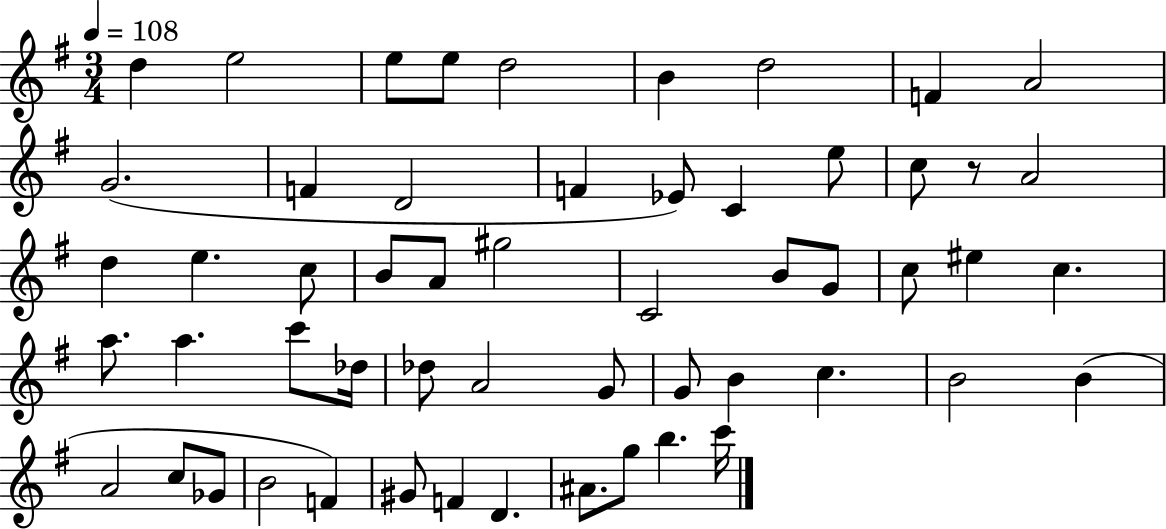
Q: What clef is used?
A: treble